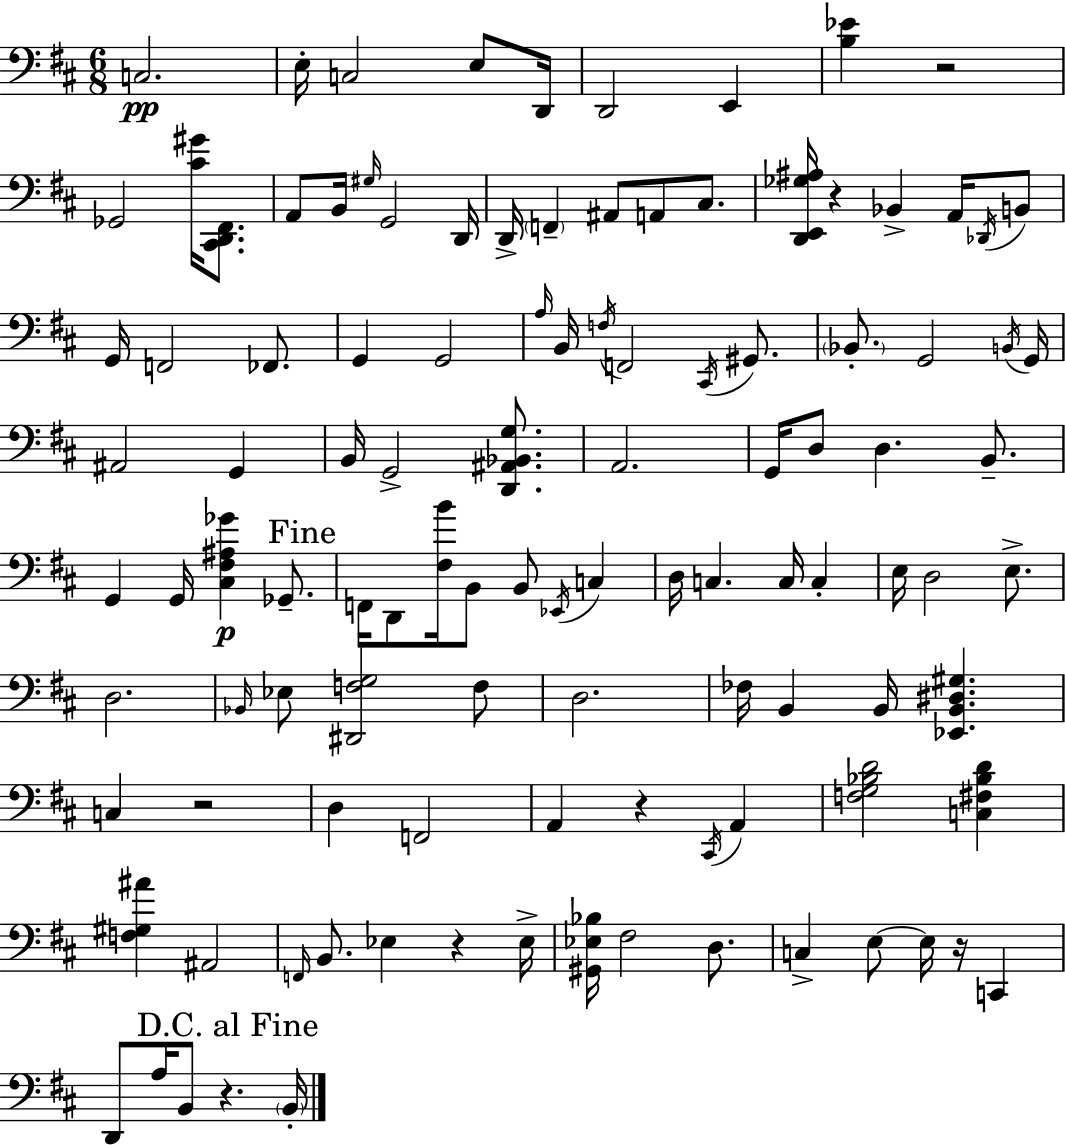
C3/h. E3/s C3/h E3/e D2/s D2/h E2/q [B3,Eb4]/q R/h Gb2/h [C#4,G#4]/s [C#2,D2,F#2]/e. A2/e B2/s {G#3/s} G2/h D2/s D2/s F2/q A#2/e A2/e C#3/e. [D2,E2,Gb3,A#3]/s R/q Bb2/q A2/s {Db2/s} B2/e G2/s F2/h Fb2/e. G2/q G2/h {A3/s} B2/s {F3/s} F2/h {C#2/s} G#2/e. Bb2/e. G2/h {B2/s} G2/s A#2/h G2/q B2/s G2/h [D2,A#2,Bb2,G3]/e. A2/h. G2/s D3/e D3/q. B2/e. G2/q G2/s [C#3,F#3,A#3,Gb4]/q Gb2/e. F2/s D2/e [F#3,B4]/s B2/e B2/e {Eb2/s} C3/q D3/s C3/q. C3/s C3/q E3/s D3/h E3/e. D3/h. {Bb2/s} Eb3/e [D#2,F3,G3]/h F3/e D3/h. Fb3/s B2/q B2/s [Eb2,B2,D#3,G#3]/q. C3/q R/h D3/q F2/h A2/q R/q {C#2/s} A2/q [F3,G3,Bb3,D4]/h [C3,F#3,Bb3,D4]/q [F3,G#3,A#4]/q A#2/h {F2/s} B2/e. Eb3/q R/q Eb3/s [G#2,Eb3,Bb3]/s F#3/h D3/e. C3/q E3/e E3/s R/s C2/q D2/e A3/s B2/e R/q. B2/s